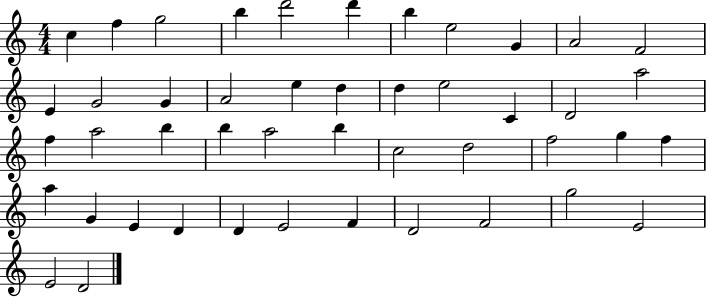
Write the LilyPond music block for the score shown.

{
  \clef treble
  \numericTimeSignature
  \time 4/4
  \key c \major
  c''4 f''4 g''2 | b''4 d'''2 d'''4 | b''4 e''2 g'4 | a'2 f'2 | \break e'4 g'2 g'4 | a'2 e''4 d''4 | d''4 e''2 c'4 | d'2 a''2 | \break f''4 a''2 b''4 | b''4 a''2 b''4 | c''2 d''2 | f''2 g''4 f''4 | \break a''4 g'4 e'4 d'4 | d'4 e'2 f'4 | d'2 f'2 | g''2 e'2 | \break e'2 d'2 | \bar "|."
}